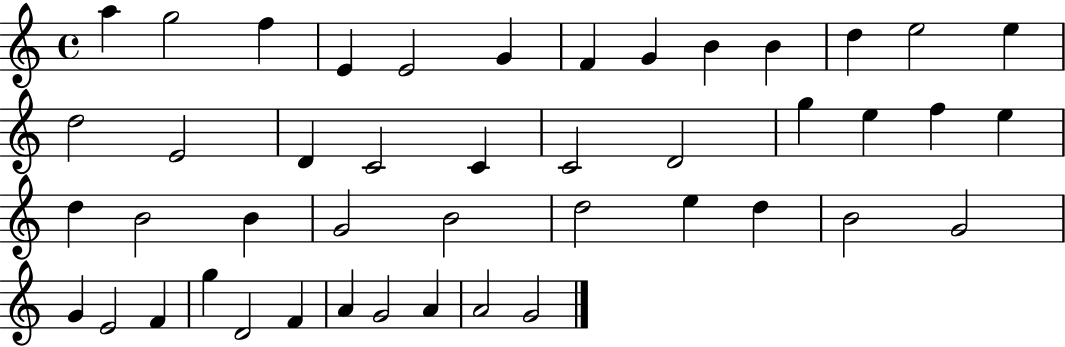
X:1
T:
M:C
L:1/8
K:C
a2 g4 f2 | E2 E4 G2 | F2 G2 B2 B2 | d2 e4 e2 |
d4 E4 | D2 C4 C2 | C4 D4 | g2 e2 f2 e2 |
d2 B4 B2 | G4 B4 | d4 e2 d2 | B4 G4 |
G2 E4 F2 | g2 D4 F2 | A2 G4 A2 | A4 G4 |]